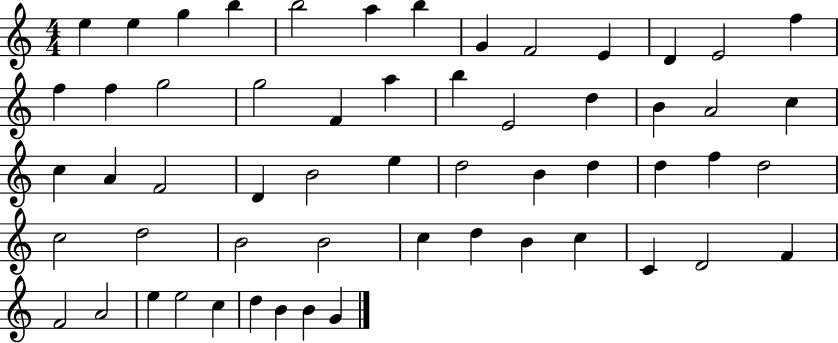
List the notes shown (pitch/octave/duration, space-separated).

E5/q E5/q G5/q B5/q B5/h A5/q B5/q G4/q F4/h E4/q D4/q E4/h F5/q F5/q F5/q G5/h G5/h F4/q A5/q B5/q E4/h D5/q B4/q A4/h C5/q C5/q A4/q F4/h D4/q B4/h E5/q D5/h B4/q D5/q D5/q F5/q D5/h C5/h D5/h B4/h B4/h C5/q D5/q B4/q C5/q C4/q D4/h F4/q F4/h A4/h E5/q E5/h C5/q D5/q B4/q B4/q G4/q